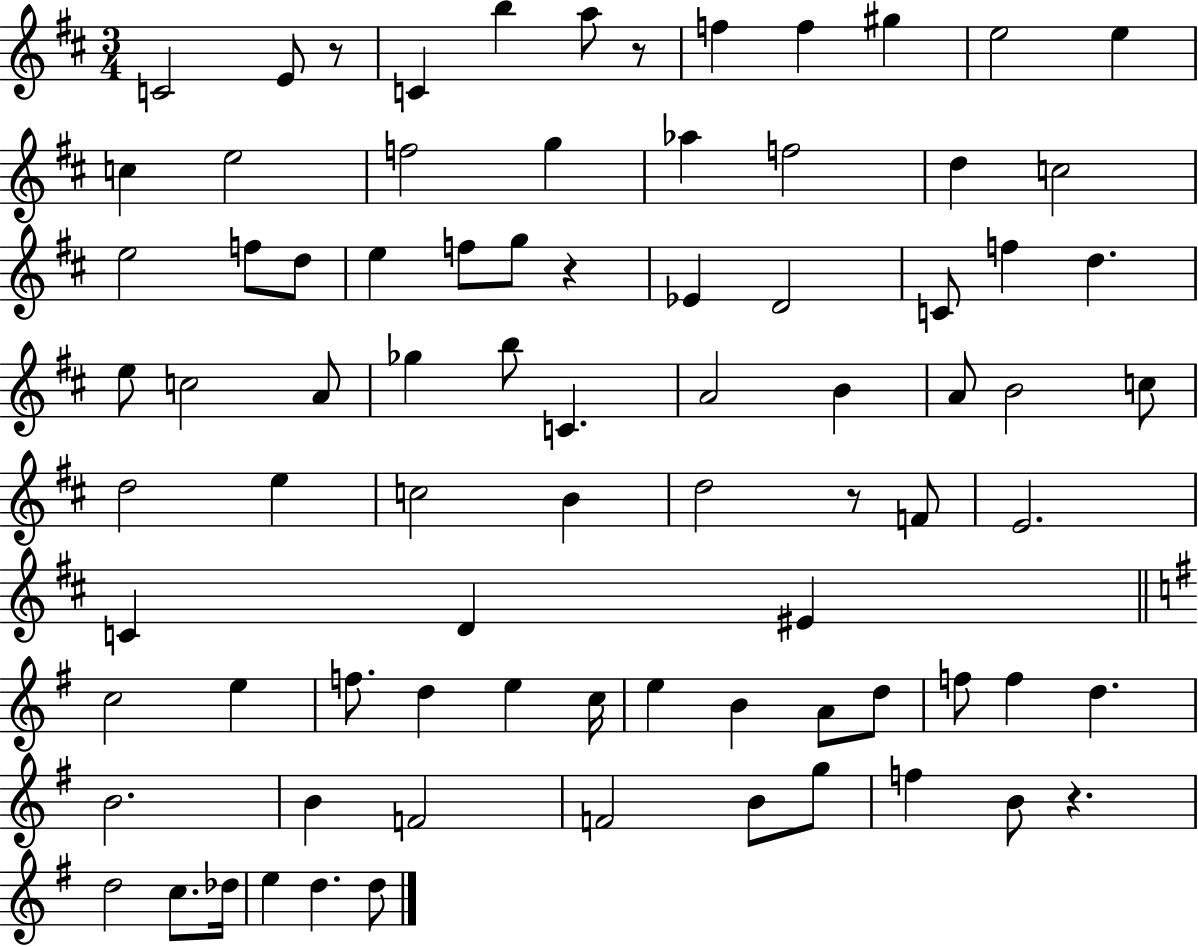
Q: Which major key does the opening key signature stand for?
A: D major